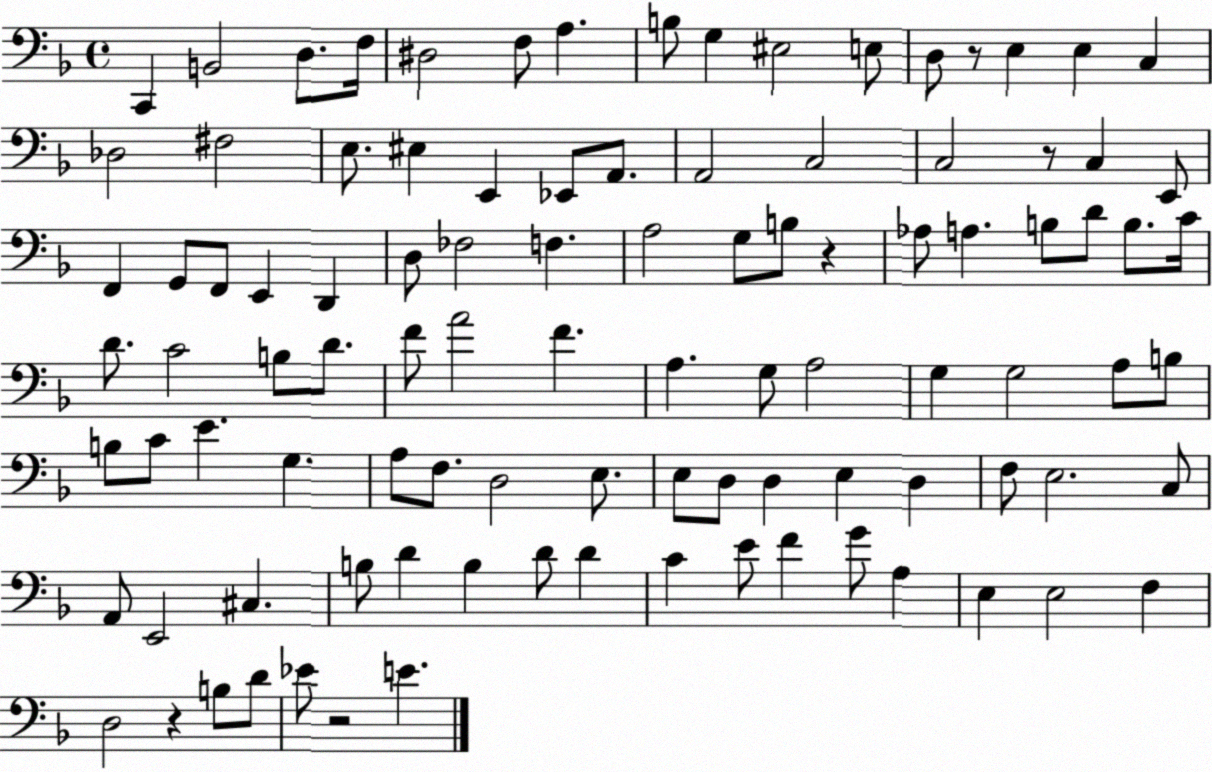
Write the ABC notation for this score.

X:1
T:
M:C
L:1/8
K:F clef=bass
C,,2 =B,,4 D,3/2 F,/2 | ^D,4 F, A,3 | =B, G,2 ^E,4 =E, | D, z E,2 E,2 C,2 |
_D,4 ^F,4 | E,3/2 ^E,2 =E,,2 _E,, A,,3/2 | A,,4 C,4 | C,4 z C,2 E,, |
F,,2 G,, F,, E,,2 D,,2 | D, _F,4 =F,3 | A,4 G, =B, z2 | _A, =A,3 =B, D =B,3/2 C/2 |
D3/2 C4 =B, D3/2 | F A4 F3 | A,3 G, A,4 | G,2 G,4 A, =B, |
=B, C E3 G,3 | A, F,3/2 D,4 E,3/2 | E, D, D,2 E,2 D,2 | F, E,6 C, |
A,, E,,4 ^C,3 | =B, D2 =B,2 D D2 | C2 E F2 G A,2 | E,2 E,4 F,2 |
D,4 z2 =B, D | _E z4 =E3 |]